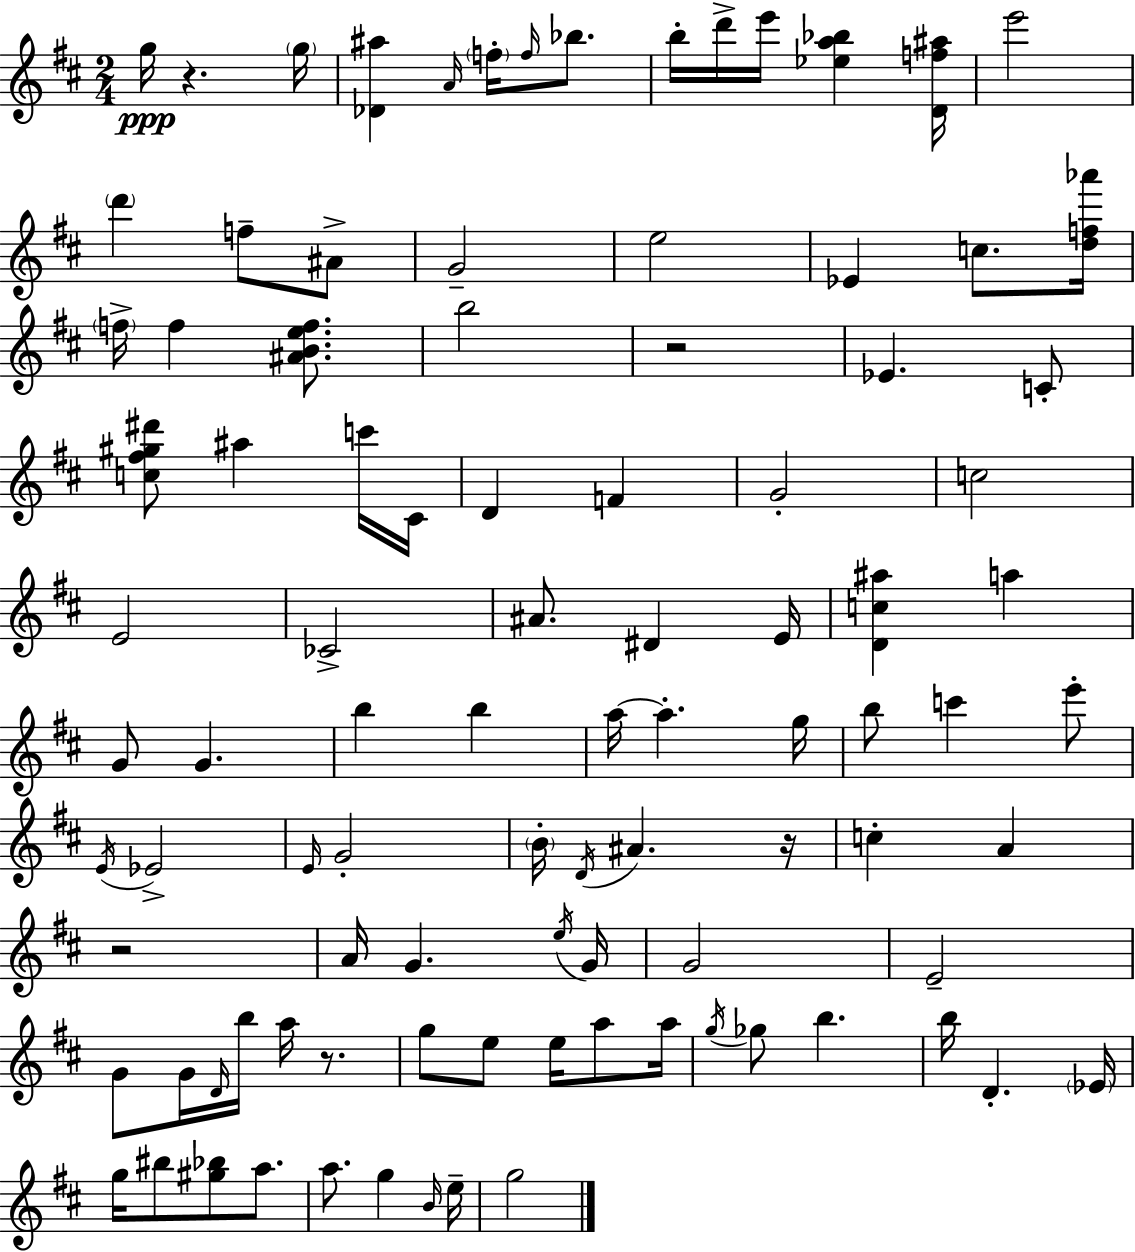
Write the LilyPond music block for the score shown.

{
  \clef treble
  \numericTimeSignature
  \time 2/4
  \key d \major
  g''16\ppp r4. \parenthesize g''16 | <des' ais''>4 \grace { a'16 } \parenthesize f''16-. \grace { f''16 } bes''8. | b''16-. d'''16-> e'''16 <ees'' a'' bes''>4 <d' f'' ais''>16 | e'''2 | \break \parenthesize d'''4 f''8-- ais'8-> | g'2-- | e''2 | ees'4 c''8. <d'' f'' aes'''>16 | \break \parenthesize f''16-> f''4 <ais' b' e'' f''>8. | b''2 | r2 | ees'4. c'8-. | \break <c'' fis'' gis'' dis'''>8 ais''4 c'''16 cis'16 | d'4 f'4 | g'2-. | c''2 | \break e'2 | ces'2-> | ais'8. dis'4 e'16 | <d' c'' ais''>4 a''4 | \break g'8 g'4. | b''4 b''4 | a''16~ a''4.-. g''16 | b''8 c'''4 e'''8-. | \break \acciaccatura { e'16 } ees'2-> | \grace { e'16 } g'2-. | \parenthesize b'16-. \acciaccatura { d'16 } ais'4. r16 | c''4-. a'4 | \break r2 | a'16 g'4. \acciaccatura { e''16 } g'16 | g'2 | e'2-- | \break g'8 g'16 \grace { d'16 } b''16 a''16 r8. | g''8 e''8 e''16 a''8 a''16 | \acciaccatura { g''16 } ges''8 b''4. | b''16 d'4.-. \parenthesize ees'16 | \break g''16 bis''8 <gis'' bes''>8 a''8. | a''8. g''4 \grace { b'16 } e''16-- | g''2 | \bar "|."
}